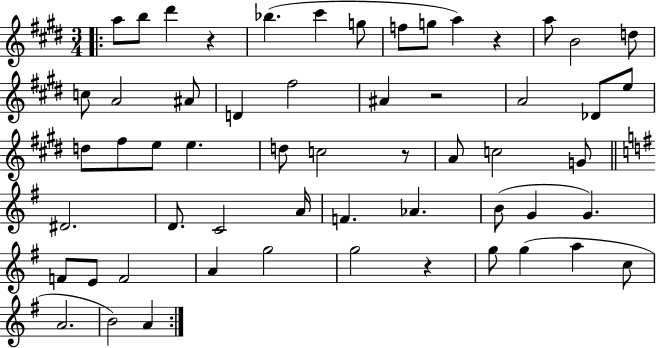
X:1
T:
M:3/4
L:1/8
K:E
|: a b d'2 z2 | (_b3 c'2 =g | =f =g a2) z2 | a B4 =d |
=c A4 ^A | =D2 f4 | ^A2 z4 | A4 _D e |
=d f e e3 | =d =c4 z | A =c4 =G ||
K:G
^D6 | D3/2 C4 A/2 | =F3 _A3 | (B G2 G3) |
=F E =F4 | A2 g4 | g4 z2 | g (g2 a2 c |
A6 | B4) A2 :|